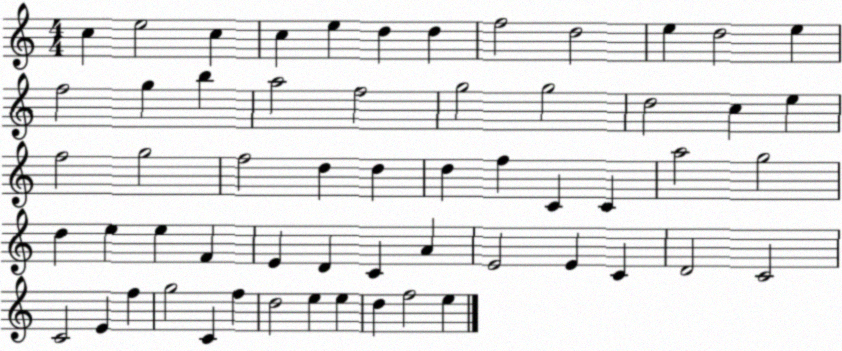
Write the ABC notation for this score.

X:1
T:
M:4/4
L:1/8
K:C
c2 e4 c2 | c2 e2 d2 d2 | f4 d4 | e2 d4 e2 |
f4 g2 b2 | a4 f4 | g4 g4 | d4 c2 e2 |
f4 g4 | f4 d2 d2 | d2 f2 C2 C2 | a4 g4 |
d2 e2 e2 F2 | E2 D2 C2 A2 | E4 E2 C2 | D4 C4 |
C4 E2 f2 | g4 C2 f2 | d4 e2 e2 | d2 f4 e2 |]